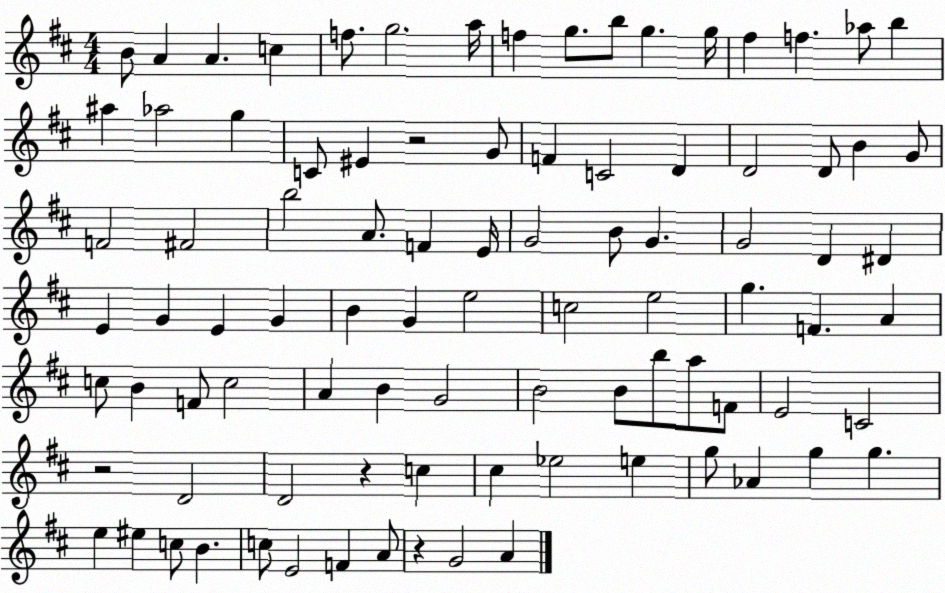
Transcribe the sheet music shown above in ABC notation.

X:1
T:
M:4/4
L:1/8
K:D
B A2 A3 =c2 | =f3/2 g6 a/2 | =f2 g3/2 b g3 g/2 | f2 =f3 _a b2 |
^a2 _a4 g2 | =C ^E2 z4 G | =F2 =C4 D2 | D4 D B2 G |
=F4 ^F4 | b4 A3/2 =F2 E/2 | G4 B G3 | G4 D2 ^D2 |
E2 G2 E2 G2 | B2 G2 e4 | =c4 e4 | g3 =F3 A2 |
=c B2 =F =c4 | A2 B2 G4 | B4 B b a =F | E4 =C4 |
z4 D4 | D4 z2 =c2 | c2 _e4 =e2 | g _A2 g2 g3 |
e2 ^e2 =c B3 | =c E4 =F2 A | z2 G4 A2 |]